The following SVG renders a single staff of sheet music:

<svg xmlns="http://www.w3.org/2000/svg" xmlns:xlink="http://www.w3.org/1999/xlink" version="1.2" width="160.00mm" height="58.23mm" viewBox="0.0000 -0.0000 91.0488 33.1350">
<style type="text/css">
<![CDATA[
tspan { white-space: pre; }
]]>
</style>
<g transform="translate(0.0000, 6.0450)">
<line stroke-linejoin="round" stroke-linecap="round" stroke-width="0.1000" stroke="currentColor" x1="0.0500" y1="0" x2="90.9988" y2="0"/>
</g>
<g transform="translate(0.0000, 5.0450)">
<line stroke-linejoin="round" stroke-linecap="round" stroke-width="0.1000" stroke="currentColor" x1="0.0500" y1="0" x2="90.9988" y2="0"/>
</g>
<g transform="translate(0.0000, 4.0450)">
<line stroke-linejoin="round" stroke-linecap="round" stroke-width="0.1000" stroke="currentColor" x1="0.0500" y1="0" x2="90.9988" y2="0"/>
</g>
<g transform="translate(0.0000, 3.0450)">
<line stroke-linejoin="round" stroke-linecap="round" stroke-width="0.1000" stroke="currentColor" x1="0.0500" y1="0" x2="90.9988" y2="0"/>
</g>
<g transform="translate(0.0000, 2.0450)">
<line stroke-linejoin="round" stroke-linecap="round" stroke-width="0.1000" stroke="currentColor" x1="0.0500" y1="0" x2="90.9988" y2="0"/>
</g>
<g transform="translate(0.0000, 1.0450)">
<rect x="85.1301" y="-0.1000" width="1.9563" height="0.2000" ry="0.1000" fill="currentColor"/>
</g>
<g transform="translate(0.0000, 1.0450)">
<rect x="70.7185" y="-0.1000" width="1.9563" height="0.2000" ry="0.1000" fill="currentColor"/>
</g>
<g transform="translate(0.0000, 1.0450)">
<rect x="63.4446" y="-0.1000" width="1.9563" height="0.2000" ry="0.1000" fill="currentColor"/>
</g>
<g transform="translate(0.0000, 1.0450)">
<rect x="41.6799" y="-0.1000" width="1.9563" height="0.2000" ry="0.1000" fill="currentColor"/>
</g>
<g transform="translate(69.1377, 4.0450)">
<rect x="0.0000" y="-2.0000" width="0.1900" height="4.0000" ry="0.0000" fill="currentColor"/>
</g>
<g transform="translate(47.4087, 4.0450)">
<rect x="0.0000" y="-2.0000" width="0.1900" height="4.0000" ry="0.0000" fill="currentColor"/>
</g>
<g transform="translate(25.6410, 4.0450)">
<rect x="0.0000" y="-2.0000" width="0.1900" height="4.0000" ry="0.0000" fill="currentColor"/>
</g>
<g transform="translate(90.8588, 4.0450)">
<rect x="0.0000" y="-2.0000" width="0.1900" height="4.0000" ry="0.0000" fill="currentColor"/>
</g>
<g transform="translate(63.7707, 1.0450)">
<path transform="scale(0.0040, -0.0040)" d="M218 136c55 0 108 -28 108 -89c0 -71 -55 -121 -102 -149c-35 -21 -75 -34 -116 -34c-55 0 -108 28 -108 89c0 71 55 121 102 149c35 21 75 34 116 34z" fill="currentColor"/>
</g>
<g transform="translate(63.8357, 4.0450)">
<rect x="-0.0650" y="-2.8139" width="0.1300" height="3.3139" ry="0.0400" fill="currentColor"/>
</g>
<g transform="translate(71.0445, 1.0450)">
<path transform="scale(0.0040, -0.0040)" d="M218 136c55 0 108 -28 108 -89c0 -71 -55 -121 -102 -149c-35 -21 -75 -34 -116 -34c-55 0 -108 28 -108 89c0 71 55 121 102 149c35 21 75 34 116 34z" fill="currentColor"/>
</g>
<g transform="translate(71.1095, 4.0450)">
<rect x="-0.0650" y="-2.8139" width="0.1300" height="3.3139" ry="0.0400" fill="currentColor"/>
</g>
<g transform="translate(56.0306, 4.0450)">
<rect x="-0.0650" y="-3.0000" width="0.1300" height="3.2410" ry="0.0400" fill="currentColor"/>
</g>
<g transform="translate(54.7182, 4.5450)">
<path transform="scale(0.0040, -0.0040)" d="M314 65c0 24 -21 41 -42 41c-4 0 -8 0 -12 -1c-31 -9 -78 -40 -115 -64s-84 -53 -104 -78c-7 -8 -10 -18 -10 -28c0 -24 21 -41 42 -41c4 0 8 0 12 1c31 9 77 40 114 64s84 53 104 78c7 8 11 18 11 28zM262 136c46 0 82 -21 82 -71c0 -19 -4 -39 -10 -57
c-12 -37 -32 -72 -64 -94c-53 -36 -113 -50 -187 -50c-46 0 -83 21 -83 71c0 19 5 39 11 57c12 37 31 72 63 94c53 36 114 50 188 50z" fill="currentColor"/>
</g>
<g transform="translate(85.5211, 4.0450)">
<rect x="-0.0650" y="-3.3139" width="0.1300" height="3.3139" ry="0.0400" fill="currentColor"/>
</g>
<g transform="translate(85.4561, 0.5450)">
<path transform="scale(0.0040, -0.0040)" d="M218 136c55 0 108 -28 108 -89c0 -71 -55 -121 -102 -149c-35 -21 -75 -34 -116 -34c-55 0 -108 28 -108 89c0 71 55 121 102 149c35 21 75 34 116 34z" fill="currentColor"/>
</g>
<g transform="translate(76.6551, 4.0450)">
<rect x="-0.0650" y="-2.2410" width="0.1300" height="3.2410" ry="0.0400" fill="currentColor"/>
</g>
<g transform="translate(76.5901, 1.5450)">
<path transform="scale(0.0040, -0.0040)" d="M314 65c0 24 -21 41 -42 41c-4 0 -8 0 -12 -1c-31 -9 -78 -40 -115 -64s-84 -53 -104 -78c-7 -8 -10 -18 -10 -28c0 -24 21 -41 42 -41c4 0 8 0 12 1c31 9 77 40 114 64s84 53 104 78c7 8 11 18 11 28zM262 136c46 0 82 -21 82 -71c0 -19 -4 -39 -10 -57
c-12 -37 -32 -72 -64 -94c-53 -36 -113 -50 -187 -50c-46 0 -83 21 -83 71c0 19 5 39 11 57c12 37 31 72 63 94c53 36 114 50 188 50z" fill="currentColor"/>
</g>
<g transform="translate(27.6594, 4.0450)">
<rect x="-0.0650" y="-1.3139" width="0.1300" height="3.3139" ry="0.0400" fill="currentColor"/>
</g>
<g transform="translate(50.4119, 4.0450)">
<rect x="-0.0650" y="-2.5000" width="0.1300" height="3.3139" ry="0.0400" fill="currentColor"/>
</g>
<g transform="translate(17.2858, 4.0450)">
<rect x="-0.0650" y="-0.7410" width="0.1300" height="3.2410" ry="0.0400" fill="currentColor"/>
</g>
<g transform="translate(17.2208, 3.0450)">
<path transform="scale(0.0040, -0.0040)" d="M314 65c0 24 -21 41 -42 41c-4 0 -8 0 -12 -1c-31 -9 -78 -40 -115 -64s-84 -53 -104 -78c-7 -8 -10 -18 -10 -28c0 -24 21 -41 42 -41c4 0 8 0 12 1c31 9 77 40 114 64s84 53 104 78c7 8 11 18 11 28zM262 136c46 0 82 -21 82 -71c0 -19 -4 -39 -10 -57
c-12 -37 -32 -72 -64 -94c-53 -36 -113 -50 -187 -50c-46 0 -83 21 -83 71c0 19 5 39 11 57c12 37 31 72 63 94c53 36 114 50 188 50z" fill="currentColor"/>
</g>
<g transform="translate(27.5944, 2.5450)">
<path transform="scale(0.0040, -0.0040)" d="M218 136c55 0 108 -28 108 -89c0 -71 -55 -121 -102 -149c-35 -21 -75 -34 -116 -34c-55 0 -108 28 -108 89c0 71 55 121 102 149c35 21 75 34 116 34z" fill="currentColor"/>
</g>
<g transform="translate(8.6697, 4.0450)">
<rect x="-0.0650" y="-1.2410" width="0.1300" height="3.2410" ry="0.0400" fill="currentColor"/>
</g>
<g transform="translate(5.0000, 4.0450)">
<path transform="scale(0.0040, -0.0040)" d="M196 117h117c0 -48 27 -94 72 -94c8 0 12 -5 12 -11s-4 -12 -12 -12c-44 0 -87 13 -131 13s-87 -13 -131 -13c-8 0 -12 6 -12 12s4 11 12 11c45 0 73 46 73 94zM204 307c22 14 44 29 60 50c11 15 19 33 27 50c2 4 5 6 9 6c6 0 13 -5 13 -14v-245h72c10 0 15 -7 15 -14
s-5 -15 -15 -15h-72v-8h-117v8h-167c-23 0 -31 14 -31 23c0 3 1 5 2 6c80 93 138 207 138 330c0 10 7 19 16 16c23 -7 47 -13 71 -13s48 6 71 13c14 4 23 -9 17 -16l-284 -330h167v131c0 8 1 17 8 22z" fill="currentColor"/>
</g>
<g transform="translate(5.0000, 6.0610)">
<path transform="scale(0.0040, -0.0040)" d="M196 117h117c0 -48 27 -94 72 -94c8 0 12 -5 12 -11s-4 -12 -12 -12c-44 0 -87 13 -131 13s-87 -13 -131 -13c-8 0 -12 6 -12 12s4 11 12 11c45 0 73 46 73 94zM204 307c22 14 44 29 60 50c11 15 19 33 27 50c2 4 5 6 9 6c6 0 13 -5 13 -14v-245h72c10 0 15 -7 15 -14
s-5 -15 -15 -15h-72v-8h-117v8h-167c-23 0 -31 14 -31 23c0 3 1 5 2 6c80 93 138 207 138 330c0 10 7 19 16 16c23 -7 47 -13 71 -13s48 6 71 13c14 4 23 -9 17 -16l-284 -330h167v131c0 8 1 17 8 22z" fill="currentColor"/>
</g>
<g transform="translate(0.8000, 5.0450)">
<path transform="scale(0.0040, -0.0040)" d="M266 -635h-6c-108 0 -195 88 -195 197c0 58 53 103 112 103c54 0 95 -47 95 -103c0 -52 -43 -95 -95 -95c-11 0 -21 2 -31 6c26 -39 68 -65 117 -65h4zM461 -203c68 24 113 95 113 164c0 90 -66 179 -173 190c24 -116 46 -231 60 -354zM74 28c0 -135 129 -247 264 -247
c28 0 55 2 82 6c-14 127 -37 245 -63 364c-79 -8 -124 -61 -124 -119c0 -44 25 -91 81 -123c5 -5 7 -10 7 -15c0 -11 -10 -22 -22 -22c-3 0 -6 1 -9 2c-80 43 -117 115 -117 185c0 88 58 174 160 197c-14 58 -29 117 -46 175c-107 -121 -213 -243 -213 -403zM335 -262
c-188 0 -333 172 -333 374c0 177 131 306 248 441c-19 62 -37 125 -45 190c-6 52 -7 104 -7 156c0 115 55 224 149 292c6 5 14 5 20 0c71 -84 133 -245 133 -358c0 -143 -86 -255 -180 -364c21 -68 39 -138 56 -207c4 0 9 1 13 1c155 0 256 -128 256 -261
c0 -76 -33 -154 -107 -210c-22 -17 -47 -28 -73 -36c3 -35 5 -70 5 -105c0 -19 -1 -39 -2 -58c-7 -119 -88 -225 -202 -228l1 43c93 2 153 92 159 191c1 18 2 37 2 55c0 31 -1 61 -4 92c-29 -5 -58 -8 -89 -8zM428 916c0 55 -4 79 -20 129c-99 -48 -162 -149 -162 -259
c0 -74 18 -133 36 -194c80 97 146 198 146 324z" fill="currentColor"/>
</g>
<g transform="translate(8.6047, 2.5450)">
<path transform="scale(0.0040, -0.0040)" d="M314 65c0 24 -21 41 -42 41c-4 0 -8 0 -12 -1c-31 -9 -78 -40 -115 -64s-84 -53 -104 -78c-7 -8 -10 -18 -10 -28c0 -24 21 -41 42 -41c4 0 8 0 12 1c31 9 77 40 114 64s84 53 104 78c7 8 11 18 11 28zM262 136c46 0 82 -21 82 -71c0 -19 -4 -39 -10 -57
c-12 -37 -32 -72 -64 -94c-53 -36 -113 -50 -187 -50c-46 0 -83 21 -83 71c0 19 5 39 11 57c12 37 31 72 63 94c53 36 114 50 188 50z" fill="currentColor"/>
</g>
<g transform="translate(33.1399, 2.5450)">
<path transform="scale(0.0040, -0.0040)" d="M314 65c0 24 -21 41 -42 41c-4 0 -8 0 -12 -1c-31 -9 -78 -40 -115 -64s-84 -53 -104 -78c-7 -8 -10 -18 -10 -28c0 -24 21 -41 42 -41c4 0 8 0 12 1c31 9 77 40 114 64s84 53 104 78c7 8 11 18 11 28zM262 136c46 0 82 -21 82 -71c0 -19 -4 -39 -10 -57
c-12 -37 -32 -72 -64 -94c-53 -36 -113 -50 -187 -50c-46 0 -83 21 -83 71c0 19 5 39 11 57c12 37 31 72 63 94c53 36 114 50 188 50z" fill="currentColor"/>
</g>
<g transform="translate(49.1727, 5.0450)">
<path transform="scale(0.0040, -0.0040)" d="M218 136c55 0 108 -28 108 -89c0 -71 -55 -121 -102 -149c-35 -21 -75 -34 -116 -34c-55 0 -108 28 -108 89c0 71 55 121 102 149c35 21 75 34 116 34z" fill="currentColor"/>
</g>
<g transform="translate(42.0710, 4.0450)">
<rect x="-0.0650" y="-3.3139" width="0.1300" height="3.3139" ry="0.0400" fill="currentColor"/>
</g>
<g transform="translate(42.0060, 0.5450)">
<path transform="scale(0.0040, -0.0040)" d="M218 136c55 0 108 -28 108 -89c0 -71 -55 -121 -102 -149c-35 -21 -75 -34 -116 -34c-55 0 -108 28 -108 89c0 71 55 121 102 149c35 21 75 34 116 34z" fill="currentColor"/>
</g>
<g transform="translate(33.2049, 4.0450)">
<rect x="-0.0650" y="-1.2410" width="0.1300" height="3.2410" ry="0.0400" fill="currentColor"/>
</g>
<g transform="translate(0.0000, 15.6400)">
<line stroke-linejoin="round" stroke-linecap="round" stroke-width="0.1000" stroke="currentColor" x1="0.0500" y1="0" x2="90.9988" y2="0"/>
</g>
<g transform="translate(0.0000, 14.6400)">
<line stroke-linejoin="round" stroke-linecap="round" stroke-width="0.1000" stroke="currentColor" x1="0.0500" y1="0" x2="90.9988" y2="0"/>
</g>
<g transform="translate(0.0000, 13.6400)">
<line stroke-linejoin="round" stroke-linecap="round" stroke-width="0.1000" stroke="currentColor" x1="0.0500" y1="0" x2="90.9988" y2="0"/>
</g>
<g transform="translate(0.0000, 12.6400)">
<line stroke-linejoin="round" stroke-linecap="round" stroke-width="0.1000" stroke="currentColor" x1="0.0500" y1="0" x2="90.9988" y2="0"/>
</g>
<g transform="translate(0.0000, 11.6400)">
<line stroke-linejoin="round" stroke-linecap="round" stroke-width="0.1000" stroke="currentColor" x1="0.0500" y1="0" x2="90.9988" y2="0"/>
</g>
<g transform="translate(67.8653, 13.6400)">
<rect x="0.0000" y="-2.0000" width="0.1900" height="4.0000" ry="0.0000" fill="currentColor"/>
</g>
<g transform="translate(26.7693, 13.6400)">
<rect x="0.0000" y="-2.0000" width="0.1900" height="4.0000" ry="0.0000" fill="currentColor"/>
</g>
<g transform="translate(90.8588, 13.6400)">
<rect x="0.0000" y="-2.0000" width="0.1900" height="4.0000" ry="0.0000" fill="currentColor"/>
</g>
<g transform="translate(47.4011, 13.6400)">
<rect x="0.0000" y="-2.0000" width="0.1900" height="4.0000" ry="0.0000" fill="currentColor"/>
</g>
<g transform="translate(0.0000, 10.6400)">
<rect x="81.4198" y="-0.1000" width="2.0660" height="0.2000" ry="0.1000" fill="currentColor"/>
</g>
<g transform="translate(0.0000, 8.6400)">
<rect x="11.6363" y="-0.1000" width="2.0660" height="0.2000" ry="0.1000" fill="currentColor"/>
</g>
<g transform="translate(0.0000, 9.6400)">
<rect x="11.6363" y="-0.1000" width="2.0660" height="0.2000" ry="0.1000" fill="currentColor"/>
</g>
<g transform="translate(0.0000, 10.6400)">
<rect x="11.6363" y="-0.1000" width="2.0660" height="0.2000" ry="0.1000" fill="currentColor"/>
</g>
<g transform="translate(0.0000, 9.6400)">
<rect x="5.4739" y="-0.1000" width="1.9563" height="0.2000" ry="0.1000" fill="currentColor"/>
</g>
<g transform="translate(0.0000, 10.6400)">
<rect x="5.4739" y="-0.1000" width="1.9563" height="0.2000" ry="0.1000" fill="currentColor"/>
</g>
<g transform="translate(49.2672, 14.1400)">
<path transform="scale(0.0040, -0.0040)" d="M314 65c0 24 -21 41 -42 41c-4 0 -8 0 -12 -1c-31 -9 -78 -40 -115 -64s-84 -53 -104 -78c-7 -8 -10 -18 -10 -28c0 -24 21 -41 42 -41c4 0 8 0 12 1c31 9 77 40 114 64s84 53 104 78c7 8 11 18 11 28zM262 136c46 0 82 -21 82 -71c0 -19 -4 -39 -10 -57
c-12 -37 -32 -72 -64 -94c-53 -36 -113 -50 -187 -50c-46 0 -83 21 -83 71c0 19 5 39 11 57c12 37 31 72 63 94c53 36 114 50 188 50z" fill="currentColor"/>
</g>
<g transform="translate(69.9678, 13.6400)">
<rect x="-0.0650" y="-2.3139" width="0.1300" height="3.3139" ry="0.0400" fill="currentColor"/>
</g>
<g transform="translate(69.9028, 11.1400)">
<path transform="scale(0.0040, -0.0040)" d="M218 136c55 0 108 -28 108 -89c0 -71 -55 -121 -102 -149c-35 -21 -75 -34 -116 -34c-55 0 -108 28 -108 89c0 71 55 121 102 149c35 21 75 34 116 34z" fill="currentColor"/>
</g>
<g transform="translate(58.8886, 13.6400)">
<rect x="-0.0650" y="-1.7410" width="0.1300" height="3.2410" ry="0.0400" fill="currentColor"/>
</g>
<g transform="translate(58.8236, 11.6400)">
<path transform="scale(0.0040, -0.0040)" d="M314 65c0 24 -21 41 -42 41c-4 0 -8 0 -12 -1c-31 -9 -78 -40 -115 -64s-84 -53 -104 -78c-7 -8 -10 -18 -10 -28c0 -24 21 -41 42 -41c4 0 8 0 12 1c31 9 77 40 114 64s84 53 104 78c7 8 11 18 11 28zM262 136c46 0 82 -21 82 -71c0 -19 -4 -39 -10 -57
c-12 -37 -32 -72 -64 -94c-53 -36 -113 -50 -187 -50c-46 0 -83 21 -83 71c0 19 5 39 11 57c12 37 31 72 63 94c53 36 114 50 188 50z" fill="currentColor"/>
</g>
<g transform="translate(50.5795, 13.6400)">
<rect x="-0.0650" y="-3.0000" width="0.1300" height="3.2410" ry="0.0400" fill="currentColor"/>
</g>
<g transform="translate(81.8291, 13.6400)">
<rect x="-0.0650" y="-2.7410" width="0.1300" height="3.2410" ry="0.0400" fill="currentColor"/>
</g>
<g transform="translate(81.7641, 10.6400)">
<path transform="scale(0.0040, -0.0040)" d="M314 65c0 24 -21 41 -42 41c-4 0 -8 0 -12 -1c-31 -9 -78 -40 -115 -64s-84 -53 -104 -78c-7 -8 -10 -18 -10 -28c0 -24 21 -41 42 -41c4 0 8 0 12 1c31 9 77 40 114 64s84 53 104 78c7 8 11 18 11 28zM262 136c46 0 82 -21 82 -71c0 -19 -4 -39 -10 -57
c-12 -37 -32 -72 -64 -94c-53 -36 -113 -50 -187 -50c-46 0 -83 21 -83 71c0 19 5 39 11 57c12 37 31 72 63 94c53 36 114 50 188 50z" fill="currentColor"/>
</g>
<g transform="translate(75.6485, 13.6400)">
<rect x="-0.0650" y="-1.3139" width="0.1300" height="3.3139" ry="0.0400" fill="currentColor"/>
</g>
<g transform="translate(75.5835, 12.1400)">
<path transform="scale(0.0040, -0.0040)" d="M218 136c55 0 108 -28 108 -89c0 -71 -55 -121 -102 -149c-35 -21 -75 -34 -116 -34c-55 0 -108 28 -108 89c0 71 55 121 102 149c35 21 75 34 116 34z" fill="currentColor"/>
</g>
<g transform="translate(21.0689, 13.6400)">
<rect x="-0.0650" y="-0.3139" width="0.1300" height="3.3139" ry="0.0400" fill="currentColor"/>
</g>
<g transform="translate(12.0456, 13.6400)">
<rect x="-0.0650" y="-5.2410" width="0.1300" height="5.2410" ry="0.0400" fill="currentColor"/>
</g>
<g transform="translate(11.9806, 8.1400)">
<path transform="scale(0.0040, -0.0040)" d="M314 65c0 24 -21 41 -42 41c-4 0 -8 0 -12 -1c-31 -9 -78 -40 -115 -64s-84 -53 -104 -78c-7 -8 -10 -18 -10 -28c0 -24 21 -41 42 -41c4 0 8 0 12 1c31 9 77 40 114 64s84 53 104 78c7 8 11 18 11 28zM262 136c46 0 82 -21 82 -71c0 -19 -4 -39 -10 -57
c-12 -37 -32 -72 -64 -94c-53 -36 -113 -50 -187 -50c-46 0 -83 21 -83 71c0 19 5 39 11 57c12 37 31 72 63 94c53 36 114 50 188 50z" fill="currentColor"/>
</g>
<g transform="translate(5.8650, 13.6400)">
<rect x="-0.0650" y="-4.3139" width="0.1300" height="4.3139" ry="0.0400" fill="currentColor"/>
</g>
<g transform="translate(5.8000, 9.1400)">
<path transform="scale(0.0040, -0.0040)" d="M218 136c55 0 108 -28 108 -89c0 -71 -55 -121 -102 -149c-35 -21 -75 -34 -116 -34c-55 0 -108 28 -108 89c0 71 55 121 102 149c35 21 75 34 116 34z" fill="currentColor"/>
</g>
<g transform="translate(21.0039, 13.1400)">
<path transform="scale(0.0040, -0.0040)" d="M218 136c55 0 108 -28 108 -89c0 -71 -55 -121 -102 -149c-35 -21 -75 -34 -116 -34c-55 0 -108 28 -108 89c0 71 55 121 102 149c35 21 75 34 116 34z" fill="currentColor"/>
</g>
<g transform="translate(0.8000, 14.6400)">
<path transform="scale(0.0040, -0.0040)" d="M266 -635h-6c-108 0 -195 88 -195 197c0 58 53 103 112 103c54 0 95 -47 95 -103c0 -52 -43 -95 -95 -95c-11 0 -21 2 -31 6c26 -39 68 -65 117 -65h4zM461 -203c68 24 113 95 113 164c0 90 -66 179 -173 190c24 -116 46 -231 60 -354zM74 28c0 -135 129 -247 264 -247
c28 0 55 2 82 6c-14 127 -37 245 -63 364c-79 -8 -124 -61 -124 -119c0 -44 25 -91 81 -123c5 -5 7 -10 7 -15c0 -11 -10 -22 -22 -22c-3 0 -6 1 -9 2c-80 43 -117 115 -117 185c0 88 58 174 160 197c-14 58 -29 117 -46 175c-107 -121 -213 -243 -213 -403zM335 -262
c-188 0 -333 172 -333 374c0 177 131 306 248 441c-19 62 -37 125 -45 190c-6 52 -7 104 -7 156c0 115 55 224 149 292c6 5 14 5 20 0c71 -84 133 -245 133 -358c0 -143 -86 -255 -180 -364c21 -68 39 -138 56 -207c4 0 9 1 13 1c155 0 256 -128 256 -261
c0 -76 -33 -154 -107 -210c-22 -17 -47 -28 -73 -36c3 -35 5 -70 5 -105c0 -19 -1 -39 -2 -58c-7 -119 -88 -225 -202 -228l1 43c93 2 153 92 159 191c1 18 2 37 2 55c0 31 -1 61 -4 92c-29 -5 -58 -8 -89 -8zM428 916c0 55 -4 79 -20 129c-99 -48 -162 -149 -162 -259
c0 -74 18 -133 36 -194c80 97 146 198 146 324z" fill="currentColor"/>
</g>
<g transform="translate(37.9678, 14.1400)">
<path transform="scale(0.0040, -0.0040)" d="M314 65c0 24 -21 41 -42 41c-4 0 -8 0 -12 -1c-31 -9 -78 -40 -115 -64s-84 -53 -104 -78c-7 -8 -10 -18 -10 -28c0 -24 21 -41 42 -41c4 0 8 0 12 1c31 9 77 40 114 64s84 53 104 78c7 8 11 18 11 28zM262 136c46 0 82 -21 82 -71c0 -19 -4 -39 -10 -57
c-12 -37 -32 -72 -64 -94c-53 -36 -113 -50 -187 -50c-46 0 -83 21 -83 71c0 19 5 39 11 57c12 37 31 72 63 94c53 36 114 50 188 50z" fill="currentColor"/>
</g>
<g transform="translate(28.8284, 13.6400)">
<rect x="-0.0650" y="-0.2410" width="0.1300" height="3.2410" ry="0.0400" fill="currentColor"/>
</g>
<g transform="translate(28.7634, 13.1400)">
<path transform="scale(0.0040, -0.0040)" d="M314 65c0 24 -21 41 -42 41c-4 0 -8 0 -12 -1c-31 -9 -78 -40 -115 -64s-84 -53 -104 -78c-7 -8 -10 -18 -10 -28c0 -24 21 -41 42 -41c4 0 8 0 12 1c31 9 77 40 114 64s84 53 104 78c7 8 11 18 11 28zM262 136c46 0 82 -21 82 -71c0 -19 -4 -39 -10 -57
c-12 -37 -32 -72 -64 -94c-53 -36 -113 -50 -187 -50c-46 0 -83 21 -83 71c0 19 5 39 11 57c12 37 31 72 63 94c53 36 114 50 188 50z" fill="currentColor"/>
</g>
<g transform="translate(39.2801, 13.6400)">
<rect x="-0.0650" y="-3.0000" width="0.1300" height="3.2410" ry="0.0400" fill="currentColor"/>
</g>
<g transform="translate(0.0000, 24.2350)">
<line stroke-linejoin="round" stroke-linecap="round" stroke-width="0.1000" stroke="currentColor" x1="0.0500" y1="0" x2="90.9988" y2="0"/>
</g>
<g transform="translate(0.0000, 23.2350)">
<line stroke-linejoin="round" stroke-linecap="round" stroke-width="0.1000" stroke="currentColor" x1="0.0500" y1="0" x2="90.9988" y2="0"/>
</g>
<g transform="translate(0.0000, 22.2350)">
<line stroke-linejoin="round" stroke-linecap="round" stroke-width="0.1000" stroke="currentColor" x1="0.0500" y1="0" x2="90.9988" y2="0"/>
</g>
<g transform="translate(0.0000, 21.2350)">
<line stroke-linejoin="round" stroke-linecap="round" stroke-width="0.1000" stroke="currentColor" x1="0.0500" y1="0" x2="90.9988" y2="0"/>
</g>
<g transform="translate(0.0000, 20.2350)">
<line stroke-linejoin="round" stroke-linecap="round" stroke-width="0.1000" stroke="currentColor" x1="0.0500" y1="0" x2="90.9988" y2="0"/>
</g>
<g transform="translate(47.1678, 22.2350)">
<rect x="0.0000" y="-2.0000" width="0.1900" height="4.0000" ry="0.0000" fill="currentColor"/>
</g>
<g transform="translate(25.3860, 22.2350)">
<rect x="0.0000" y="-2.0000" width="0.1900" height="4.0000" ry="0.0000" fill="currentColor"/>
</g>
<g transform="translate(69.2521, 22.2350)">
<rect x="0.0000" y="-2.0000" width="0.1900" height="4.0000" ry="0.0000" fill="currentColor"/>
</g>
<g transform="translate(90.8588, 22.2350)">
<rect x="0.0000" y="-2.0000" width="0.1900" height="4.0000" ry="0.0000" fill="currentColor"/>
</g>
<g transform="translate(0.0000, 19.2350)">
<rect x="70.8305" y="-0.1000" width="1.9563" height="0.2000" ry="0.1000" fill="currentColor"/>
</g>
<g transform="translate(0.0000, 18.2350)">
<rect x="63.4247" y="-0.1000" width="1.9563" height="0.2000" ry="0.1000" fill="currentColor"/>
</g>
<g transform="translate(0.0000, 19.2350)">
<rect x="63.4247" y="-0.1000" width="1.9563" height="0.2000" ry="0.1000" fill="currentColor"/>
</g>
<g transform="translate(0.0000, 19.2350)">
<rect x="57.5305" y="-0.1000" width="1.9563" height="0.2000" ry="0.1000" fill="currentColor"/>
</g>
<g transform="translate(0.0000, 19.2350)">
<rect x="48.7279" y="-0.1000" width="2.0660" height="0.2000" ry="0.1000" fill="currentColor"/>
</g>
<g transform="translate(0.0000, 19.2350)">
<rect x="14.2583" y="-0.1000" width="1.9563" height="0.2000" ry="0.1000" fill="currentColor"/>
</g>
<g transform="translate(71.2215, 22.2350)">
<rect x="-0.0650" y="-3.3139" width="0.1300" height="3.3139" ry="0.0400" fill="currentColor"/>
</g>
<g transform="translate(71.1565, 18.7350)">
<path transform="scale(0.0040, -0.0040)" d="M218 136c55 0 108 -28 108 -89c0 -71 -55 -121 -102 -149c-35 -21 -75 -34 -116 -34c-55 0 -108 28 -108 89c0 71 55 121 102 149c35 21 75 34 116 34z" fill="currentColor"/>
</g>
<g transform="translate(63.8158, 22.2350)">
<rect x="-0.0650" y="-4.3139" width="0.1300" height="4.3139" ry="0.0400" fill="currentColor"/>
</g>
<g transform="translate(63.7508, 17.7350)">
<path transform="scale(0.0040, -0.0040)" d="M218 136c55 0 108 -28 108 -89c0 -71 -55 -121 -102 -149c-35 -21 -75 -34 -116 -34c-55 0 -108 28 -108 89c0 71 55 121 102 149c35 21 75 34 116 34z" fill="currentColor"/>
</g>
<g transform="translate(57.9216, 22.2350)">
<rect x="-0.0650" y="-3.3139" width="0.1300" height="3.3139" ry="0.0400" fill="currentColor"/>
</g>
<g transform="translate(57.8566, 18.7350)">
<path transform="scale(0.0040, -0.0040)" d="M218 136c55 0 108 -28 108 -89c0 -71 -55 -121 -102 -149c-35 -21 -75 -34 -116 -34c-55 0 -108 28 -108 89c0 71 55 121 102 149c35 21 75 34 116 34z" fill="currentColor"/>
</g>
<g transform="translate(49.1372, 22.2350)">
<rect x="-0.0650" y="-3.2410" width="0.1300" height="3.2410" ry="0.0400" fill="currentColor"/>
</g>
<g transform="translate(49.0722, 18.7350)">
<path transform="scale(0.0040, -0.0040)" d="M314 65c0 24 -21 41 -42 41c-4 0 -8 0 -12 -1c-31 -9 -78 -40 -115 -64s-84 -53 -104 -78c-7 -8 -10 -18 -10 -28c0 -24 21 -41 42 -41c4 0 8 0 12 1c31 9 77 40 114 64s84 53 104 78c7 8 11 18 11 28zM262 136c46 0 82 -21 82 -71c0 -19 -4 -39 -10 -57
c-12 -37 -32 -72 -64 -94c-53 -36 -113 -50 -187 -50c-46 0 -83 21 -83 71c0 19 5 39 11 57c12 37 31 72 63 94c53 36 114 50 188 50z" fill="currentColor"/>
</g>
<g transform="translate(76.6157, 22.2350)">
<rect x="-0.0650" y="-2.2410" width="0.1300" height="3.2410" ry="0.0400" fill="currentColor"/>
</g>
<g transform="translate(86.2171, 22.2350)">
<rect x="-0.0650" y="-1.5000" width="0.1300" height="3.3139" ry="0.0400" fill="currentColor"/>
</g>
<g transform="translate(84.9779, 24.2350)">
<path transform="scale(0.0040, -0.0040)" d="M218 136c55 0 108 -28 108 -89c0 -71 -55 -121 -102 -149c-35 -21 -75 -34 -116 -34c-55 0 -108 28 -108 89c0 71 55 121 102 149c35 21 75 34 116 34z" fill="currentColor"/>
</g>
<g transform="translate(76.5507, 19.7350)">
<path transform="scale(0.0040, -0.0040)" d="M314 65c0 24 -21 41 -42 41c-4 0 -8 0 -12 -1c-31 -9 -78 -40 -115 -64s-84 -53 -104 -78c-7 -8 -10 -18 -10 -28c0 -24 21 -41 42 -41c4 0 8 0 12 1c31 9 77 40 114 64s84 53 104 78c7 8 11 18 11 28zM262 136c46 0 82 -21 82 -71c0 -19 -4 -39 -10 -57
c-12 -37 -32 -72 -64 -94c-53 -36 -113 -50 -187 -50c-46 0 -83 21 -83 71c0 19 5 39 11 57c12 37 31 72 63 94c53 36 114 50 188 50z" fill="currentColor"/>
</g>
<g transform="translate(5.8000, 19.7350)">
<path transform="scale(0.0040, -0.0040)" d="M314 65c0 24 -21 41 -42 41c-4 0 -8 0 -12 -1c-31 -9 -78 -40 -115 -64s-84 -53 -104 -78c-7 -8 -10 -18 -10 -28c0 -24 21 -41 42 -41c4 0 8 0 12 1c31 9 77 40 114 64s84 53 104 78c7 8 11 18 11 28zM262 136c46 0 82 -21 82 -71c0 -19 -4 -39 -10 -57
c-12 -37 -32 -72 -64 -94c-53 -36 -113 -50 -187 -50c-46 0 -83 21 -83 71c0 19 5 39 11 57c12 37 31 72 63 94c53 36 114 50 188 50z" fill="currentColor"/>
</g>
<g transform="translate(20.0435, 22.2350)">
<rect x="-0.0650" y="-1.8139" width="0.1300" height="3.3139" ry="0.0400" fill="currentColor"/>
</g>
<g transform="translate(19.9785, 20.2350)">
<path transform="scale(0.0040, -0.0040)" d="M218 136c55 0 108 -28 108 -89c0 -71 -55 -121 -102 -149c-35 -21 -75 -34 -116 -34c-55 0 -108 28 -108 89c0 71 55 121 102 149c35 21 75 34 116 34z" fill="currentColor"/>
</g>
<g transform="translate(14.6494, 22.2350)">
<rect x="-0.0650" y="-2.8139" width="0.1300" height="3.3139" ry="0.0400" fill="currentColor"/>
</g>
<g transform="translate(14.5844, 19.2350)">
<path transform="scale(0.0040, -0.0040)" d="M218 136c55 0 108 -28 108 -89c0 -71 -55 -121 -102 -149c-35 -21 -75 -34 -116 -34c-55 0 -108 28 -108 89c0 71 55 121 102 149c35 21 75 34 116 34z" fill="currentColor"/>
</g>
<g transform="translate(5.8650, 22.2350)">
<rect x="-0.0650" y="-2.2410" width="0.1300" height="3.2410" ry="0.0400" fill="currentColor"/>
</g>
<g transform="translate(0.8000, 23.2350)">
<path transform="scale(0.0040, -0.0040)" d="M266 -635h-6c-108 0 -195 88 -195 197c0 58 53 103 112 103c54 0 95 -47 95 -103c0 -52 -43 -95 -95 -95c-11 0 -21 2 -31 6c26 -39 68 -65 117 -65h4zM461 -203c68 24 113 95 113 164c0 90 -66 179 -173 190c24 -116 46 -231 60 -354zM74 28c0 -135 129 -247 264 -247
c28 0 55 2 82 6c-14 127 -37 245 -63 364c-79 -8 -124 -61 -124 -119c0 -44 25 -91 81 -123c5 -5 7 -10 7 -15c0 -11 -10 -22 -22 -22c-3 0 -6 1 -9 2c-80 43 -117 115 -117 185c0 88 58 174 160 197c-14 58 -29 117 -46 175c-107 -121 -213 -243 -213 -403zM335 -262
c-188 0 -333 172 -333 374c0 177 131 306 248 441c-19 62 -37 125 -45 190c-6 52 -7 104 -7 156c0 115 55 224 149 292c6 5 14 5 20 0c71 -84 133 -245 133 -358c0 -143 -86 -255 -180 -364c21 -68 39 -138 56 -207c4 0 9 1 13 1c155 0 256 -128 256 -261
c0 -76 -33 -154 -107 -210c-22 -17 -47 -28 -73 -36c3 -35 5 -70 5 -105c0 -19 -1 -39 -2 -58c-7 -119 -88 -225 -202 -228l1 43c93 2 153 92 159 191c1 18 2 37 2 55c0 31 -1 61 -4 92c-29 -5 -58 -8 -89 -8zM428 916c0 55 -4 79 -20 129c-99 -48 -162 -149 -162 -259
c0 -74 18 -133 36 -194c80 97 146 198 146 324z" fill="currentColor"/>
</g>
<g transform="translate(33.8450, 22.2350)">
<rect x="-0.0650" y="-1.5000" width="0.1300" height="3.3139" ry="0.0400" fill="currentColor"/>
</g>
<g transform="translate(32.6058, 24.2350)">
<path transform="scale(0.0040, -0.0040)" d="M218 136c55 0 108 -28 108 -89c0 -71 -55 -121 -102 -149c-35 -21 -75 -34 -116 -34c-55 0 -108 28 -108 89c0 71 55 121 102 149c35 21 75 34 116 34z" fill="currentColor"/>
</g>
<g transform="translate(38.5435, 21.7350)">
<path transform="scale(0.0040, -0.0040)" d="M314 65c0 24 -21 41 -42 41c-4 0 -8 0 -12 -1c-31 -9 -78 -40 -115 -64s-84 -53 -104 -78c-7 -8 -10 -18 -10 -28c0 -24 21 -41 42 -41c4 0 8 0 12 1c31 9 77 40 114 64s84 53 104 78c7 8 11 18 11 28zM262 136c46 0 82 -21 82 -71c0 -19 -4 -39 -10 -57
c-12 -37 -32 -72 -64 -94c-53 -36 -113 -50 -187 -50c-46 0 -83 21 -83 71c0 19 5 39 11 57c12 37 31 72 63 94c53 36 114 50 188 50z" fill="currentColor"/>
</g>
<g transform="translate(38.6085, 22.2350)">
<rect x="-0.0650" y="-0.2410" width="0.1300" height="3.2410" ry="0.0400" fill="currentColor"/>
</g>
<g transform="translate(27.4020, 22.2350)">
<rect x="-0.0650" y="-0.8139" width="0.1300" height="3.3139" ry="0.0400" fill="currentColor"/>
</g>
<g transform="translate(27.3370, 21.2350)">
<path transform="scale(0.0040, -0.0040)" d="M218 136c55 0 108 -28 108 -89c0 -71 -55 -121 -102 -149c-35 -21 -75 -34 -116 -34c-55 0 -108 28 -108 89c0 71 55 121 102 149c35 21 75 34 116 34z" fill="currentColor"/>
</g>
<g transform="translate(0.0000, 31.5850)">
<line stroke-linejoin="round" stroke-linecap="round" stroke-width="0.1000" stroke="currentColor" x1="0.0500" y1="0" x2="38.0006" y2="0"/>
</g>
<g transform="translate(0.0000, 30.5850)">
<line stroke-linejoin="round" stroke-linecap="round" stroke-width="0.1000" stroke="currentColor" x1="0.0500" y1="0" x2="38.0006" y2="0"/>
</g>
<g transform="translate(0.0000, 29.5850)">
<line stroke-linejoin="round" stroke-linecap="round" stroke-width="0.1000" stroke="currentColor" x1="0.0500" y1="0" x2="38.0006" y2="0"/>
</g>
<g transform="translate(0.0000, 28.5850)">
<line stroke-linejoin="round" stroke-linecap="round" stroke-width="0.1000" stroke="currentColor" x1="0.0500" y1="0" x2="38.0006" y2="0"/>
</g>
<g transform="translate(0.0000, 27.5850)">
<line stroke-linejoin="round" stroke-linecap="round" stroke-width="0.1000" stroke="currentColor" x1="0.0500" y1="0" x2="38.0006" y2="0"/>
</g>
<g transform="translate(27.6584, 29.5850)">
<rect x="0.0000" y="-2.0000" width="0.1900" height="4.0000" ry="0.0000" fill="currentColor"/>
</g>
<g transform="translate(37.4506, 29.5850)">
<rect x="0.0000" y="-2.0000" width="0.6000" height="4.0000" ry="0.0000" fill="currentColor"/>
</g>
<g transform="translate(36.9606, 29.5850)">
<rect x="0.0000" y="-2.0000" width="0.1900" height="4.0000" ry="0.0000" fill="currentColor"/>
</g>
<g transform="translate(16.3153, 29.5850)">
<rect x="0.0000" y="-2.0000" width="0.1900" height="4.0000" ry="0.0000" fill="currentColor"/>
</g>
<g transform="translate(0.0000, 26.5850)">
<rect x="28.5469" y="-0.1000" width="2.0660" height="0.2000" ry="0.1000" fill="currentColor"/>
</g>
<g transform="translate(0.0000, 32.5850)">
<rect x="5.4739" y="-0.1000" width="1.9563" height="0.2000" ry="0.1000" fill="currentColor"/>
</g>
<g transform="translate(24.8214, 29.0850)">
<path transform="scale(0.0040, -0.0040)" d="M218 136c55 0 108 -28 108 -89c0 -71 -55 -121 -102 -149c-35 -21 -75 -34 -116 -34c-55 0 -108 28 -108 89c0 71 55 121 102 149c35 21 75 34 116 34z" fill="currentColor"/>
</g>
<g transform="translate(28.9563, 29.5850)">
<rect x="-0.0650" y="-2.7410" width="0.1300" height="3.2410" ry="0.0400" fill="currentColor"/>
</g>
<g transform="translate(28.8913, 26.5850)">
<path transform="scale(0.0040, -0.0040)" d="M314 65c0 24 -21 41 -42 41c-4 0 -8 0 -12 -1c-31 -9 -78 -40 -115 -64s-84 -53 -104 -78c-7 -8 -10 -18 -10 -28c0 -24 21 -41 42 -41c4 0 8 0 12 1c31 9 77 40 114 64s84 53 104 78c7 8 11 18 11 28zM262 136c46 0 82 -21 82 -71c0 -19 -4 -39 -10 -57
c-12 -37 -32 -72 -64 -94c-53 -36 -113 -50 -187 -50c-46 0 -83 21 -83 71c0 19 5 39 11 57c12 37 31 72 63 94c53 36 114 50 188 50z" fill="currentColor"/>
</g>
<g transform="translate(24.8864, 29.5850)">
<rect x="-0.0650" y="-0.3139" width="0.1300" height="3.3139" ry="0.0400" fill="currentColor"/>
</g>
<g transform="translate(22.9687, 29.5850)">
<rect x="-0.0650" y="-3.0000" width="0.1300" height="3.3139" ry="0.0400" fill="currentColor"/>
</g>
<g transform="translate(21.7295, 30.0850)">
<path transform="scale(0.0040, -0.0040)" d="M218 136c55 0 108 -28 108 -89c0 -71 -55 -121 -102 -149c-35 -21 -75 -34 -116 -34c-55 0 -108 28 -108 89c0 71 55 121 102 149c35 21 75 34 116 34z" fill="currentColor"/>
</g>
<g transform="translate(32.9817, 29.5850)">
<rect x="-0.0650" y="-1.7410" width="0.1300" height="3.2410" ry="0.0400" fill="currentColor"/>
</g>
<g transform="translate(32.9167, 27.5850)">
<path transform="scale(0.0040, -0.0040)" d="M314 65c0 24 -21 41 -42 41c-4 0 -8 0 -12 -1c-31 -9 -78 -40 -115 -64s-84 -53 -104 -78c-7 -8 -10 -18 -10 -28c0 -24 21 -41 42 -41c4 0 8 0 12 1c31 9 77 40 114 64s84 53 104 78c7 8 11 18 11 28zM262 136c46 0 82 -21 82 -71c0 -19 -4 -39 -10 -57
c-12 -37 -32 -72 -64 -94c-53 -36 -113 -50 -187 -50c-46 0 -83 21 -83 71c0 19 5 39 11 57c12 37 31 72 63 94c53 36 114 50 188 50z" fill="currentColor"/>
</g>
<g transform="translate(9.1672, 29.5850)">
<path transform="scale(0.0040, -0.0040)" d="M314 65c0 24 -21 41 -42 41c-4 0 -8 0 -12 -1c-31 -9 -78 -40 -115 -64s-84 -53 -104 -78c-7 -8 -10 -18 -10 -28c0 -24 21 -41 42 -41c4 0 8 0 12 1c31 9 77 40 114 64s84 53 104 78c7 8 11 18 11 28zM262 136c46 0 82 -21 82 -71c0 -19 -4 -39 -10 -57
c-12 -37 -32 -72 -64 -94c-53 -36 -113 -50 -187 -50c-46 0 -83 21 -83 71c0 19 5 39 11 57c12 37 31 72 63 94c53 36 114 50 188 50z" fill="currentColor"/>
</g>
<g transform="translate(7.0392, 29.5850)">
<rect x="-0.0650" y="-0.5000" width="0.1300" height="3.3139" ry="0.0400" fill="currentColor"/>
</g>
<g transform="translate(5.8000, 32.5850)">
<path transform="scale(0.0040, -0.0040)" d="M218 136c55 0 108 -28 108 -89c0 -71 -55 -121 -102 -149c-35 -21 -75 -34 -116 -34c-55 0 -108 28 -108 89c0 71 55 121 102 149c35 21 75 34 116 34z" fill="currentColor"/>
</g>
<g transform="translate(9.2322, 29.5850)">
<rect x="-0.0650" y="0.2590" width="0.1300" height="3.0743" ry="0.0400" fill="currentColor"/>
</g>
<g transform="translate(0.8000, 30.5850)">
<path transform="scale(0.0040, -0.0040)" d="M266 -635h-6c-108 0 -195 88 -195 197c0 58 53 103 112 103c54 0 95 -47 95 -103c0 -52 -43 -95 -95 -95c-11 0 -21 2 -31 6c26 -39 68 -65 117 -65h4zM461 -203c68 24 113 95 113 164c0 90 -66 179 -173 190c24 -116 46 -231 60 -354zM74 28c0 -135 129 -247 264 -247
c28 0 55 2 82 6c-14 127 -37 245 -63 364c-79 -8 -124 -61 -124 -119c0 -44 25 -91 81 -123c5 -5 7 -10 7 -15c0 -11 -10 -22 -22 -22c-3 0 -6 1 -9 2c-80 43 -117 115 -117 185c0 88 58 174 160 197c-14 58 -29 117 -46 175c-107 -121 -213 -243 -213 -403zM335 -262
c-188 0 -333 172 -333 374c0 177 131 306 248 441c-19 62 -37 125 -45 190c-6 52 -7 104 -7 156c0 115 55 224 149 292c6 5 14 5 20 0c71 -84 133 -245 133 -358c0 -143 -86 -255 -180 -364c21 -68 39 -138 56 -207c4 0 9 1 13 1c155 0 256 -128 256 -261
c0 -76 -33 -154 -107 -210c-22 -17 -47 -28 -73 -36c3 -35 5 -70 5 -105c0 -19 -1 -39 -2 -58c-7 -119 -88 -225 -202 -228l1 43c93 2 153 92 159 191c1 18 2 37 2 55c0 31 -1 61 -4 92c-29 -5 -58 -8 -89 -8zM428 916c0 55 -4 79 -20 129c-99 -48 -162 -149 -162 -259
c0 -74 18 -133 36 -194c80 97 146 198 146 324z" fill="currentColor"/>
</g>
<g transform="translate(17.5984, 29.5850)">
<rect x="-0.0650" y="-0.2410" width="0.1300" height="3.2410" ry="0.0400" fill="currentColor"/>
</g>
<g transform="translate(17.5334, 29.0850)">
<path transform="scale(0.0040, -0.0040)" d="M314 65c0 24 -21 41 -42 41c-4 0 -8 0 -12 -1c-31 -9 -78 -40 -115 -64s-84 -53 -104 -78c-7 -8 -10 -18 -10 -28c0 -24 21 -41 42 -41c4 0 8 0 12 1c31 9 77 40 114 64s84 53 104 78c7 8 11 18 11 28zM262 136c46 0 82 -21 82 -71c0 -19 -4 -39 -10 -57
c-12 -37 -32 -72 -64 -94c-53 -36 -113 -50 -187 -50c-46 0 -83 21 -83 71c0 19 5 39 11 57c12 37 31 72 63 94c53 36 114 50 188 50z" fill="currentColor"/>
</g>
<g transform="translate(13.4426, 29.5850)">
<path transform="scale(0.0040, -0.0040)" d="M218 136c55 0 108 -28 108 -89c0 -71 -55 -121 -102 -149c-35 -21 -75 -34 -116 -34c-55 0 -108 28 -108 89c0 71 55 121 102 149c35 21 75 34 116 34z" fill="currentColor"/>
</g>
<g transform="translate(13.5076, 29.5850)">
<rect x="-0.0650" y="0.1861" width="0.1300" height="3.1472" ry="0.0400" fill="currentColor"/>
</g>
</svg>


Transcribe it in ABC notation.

X:1
T:
M:4/4
L:1/8
K:C
e4 d4 | e2 e4 b2 | G2 A4 a2 | a2 g4 b2 |
d'2 f'4 c2 | c4 A4 | A4 f4 | g2 e2 a4 |
g4 a2 f2 | d2 E2 c4 | b4 b2 d'2 | b2 g4 E2 |
C2 B4 B2 | c4 A2 c2 | a4 f4 |]